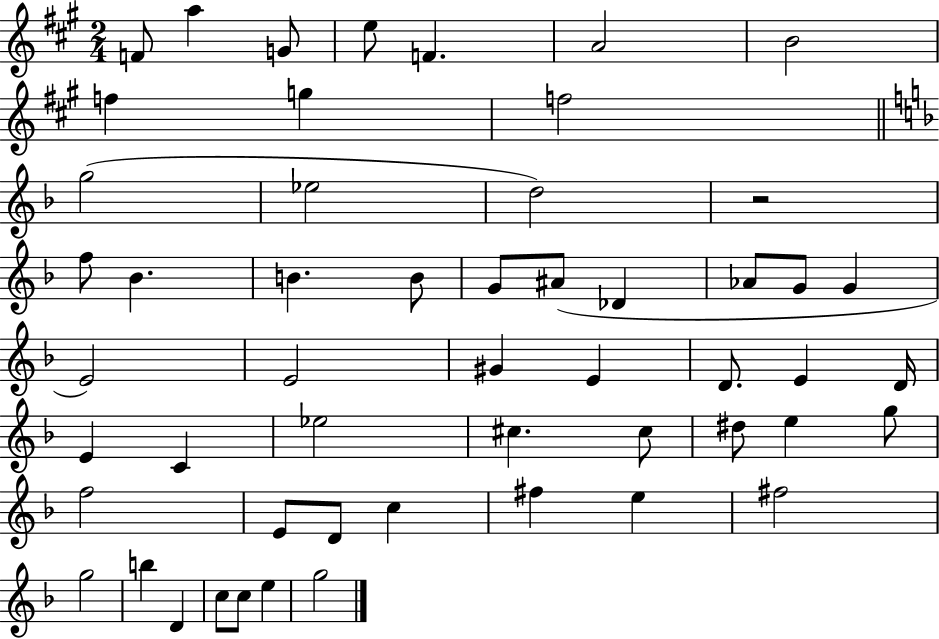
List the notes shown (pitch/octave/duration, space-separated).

F4/e A5/q G4/e E5/e F4/q. A4/h B4/h F5/q G5/q F5/h G5/h Eb5/h D5/h R/h F5/e Bb4/q. B4/q. B4/e G4/e A#4/e Db4/q Ab4/e G4/e G4/q E4/h E4/h G#4/q E4/q D4/e. E4/q D4/s E4/q C4/q Eb5/h C#5/q. C#5/e D#5/e E5/q G5/e F5/h E4/e D4/e C5/q F#5/q E5/q F#5/h G5/h B5/q D4/q C5/e C5/e E5/q G5/h